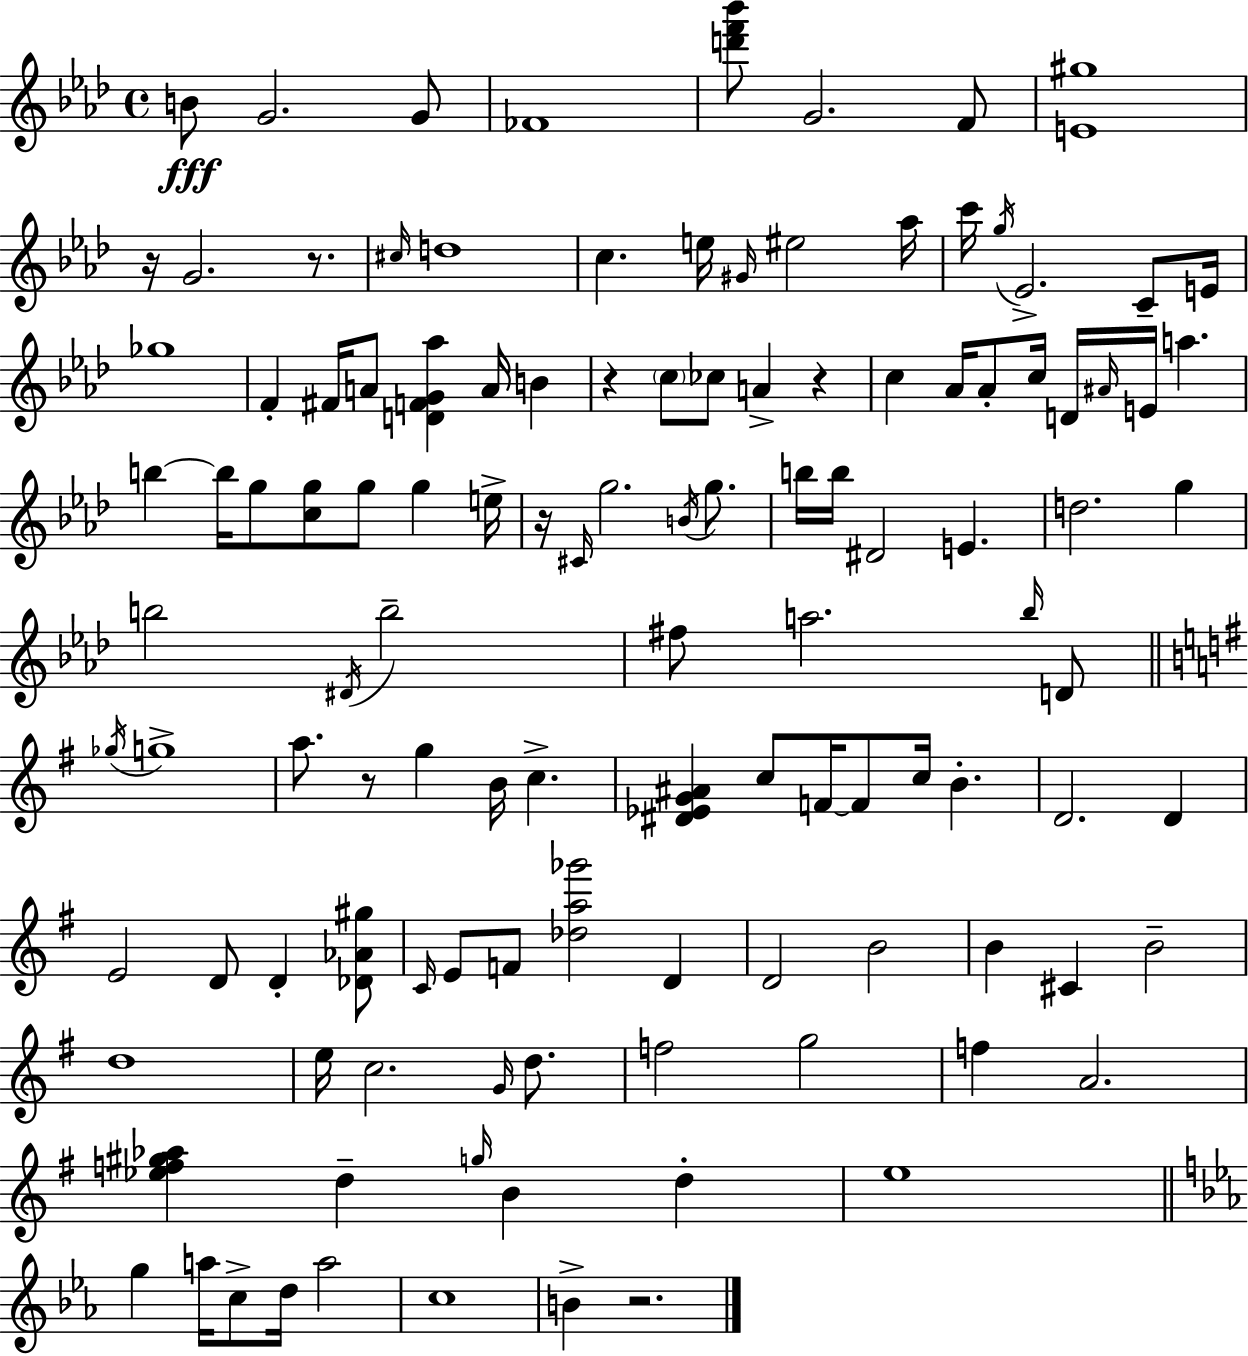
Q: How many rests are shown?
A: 7